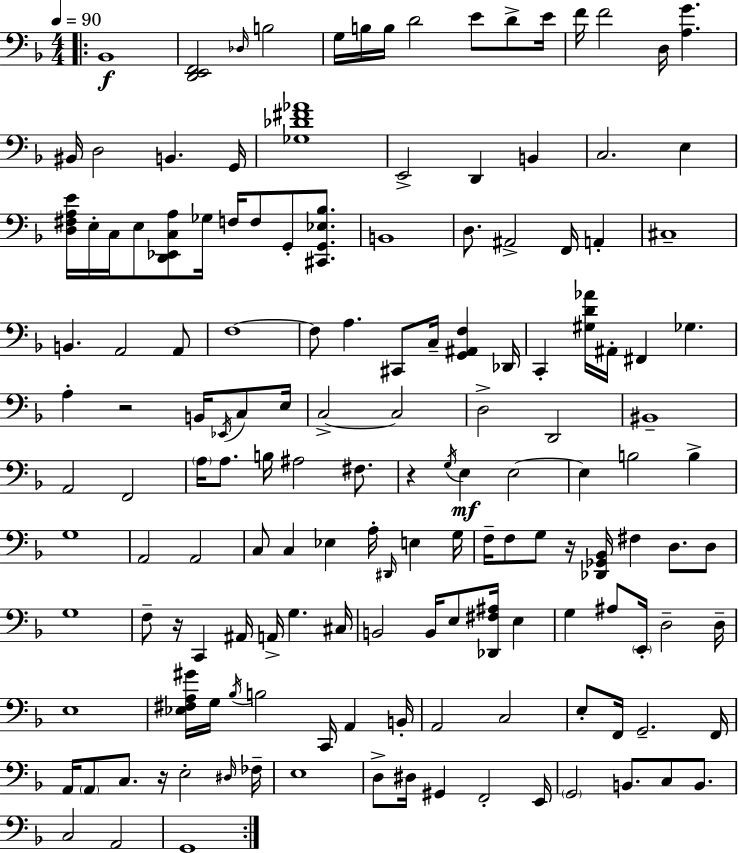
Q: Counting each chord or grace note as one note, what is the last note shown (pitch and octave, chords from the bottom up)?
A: G2